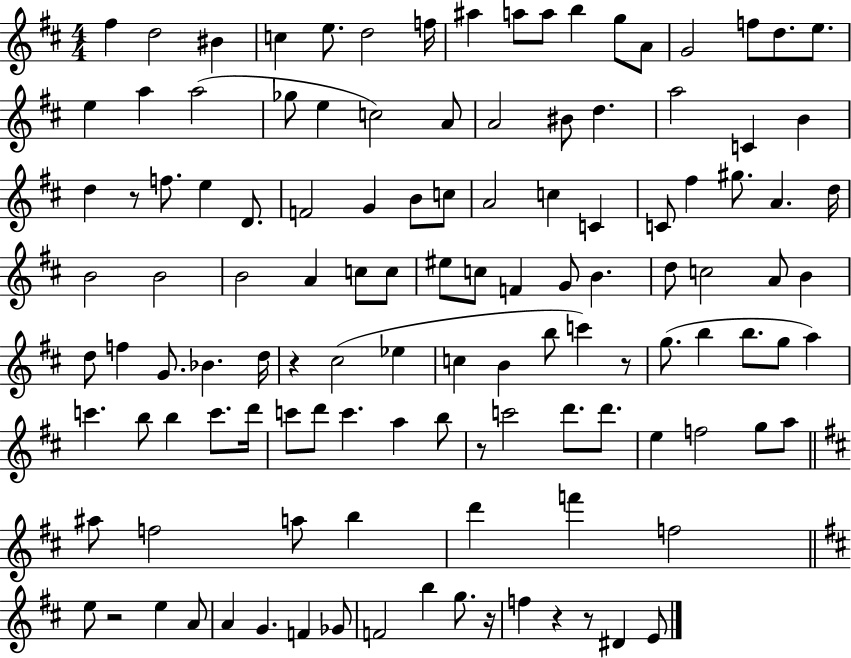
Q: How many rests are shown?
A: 8